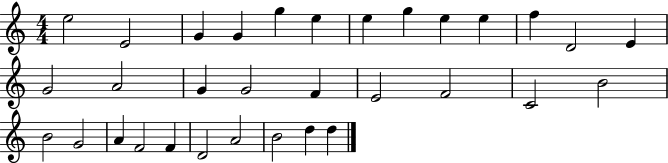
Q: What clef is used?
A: treble